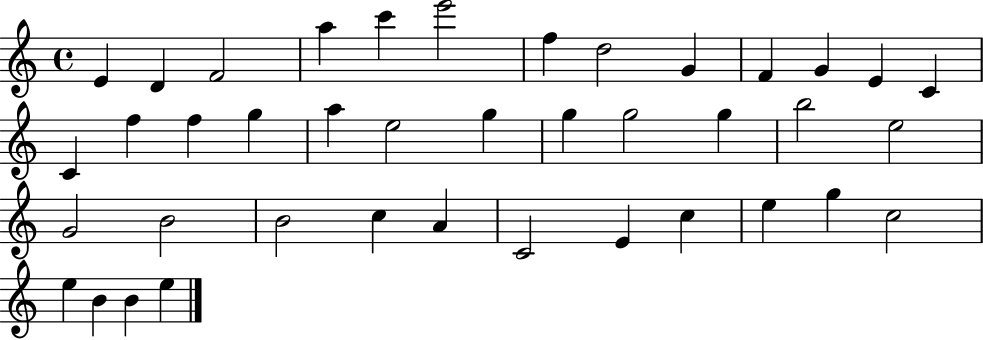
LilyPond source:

{
  \clef treble
  \time 4/4
  \defaultTimeSignature
  \key c \major
  e'4 d'4 f'2 | a''4 c'''4 e'''2 | f''4 d''2 g'4 | f'4 g'4 e'4 c'4 | \break c'4 f''4 f''4 g''4 | a''4 e''2 g''4 | g''4 g''2 g''4 | b''2 e''2 | \break g'2 b'2 | b'2 c''4 a'4 | c'2 e'4 c''4 | e''4 g''4 c''2 | \break e''4 b'4 b'4 e''4 | \bar "|."
}